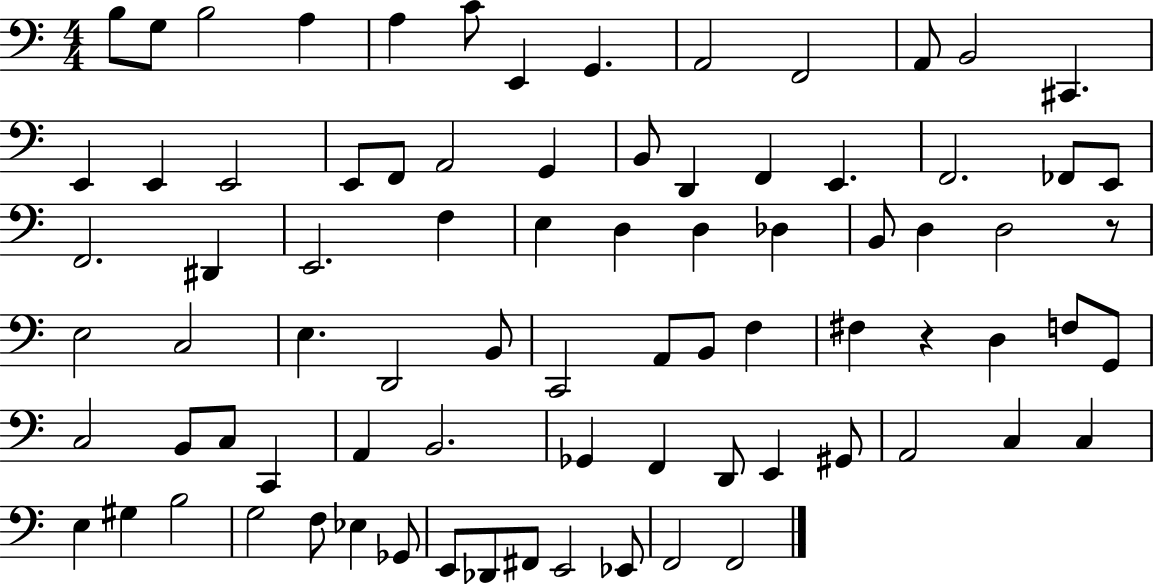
X:1
T:
M:4/4
L:1/8
K:C clef=bass
B, G, B,4 A,2 | A,2 C E,,2 G,,3 | A,,4 F,,4 | A,, B,,4 ^C,,3 |
E,,2 E,,2 E,,4 | E,, F,, A,,4 G,,2 | B,, D,,2 F,,2 E,,3 | F,,6 _F,, E,, |
F,,6 ^D,,2 | E,,6 F,2 | E,2 D,2 D,2 _D,2 | B,, D,2 D,4 z |
E,4 C,4 | E,3 D,,4 B,, | C,,4 A,, B,, F,2 | ^F,2 z2 D,2 =F, G,, |
C,4 B,, C, C,,2 | A,,2 B,,6 | _G,,2 F,,2 D,, E,,2 ^G,, | A,,4 C,2 C,2 |
E,2 ^G,2 B,4 | G,4 F, _E,2 _G,, | E,, _D,, ^F,, E,,4 _E,, | F,,4 F,,4 |]